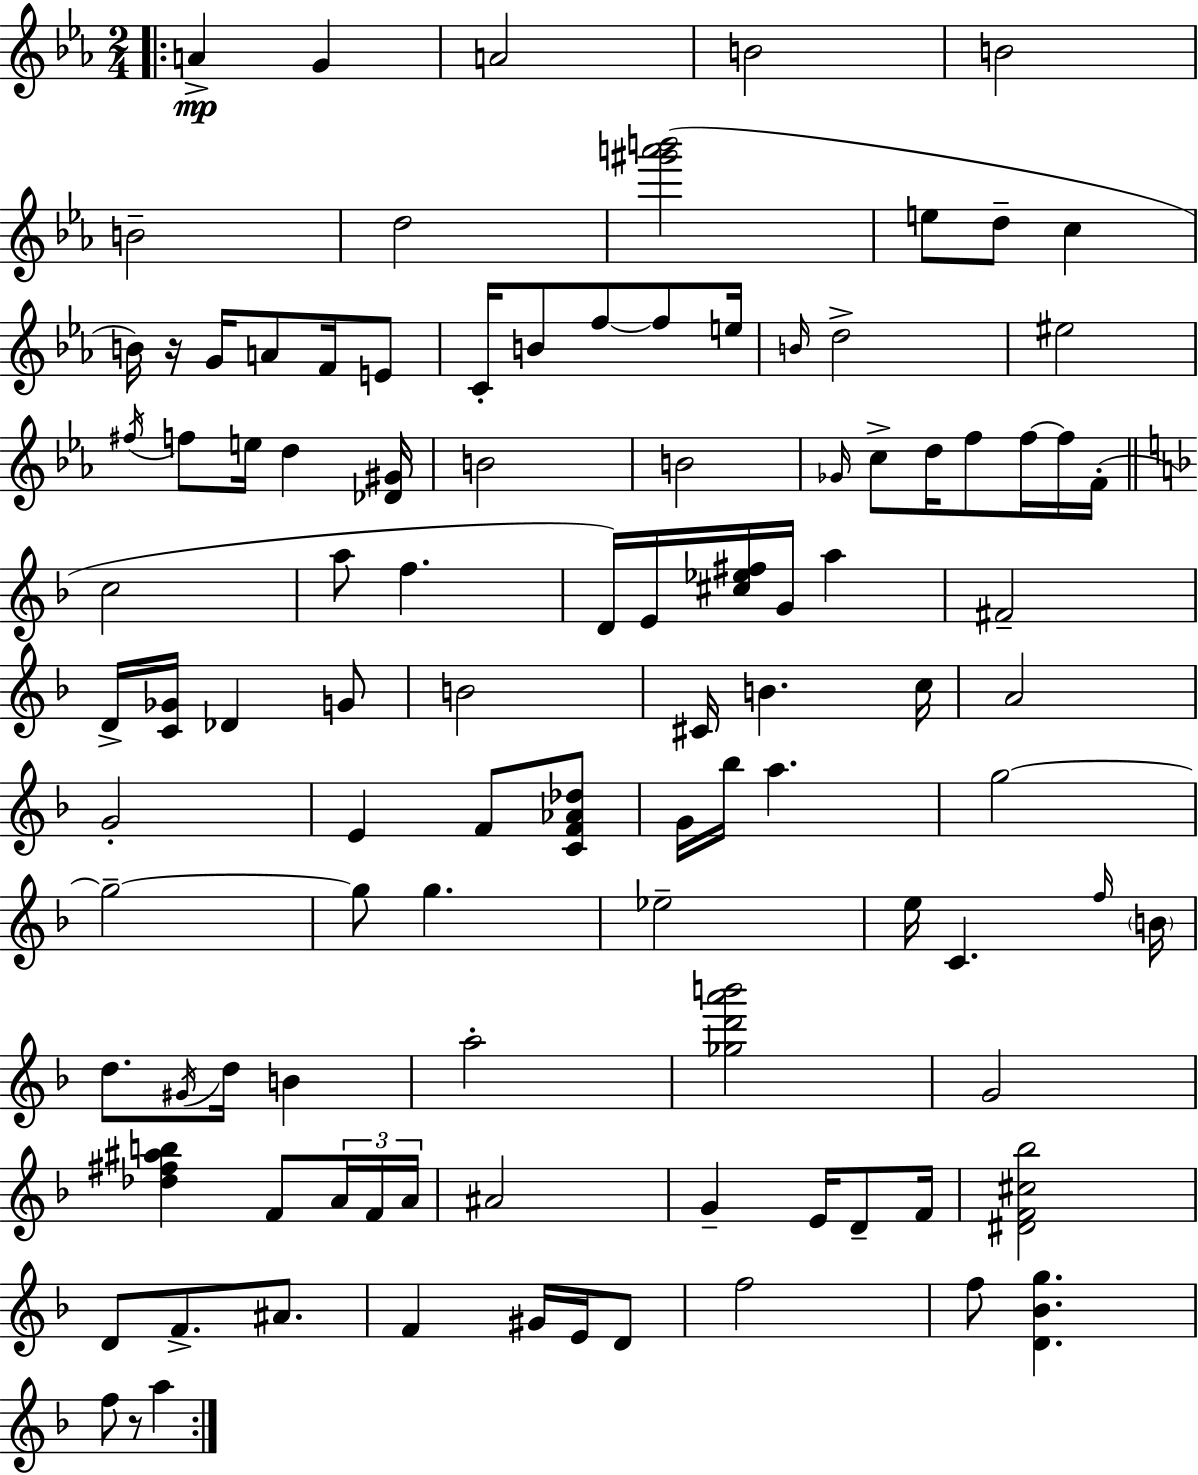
{
  \clef treble
  \numericTimeSignature
  \time 2/4
  \key c \minor
  \repeat volta 2 { \bar ".|:" a'4->\mp g'4 | a'2 | b'2 | b'2 | \break b'2-- | d''2 | <gis''' a''' b'''>2( | e''8 d''8-- c''4 | \break b'16) r16 g'16 a'8 f'16 e'8 | c'16-. b'8 f''8~ f''8 e''16 | \grace { b'16 } d''2-> | eis''2 | \break \acciaccatura { fis''16 } f''8 e''16 d''4 <des' gis'>16 | b'2 | b'2 | \grace { ges'16 } c''8-> d''16 f''8 f''16~ f''16 f'16-.( | \break \bar "||" \break \key d \minor c''2 | a''8 f''4. | d'16) e'16 <cis'' ees'' fis''>16 g'16 a''4 | fis'2-- | \break d'16-> <c' ges'>16 des'4 g'8 | b'2 | cis'16 b'4. c''16 | a'2 | \break g'2-. | e'4 f'8 <c' f' aes' des''>8 | g'16 bes''16 a''4. | g''2~ | \break g''2--~ | g''8 g''4. | ees''2-- | e''16 c'4. \grace { f''16 } \parenthesize b'16 | \break d''8. \acciaccatura { gis'16 } d''16 b'4 | a''2-. | <ges'' d''' a''' b'''>2 | g'2 | \break <des'' fis'' ais'' b''>4 f'8 \tuplet 3/2 { a'16 f'16 a'16 } | ais'2 | g'4-- e'16 d'8-- f'16 | <dis' f' cis'' bes''>2 | \break d'8 f'8.-> ais'8. | f'4 gis'16 e'16 d'8 | f''2 | f''8 <d' bes' g''>4. | \break f''8 r8 a''4 | }
}